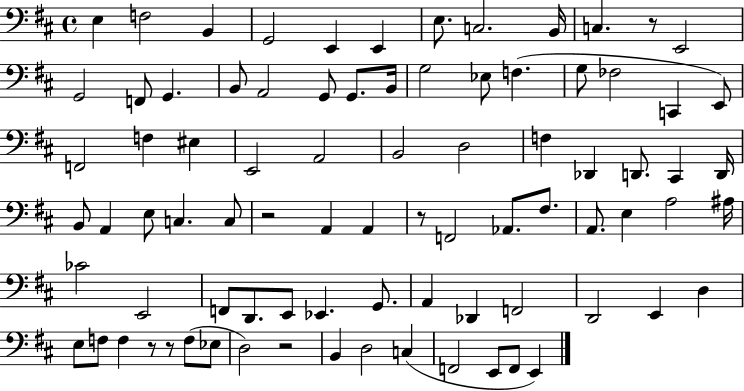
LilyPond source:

{
  \clef bass
  \time 4/4
  \defaultTimeSignature
  \key d \major
  e4 f2 b,4 | g,2 e,4 e,4 | e8. c2. b,16 | c4. r8 e,2 | \break g,2 f,8 g,4. | b,8 a,2 g,8 g,8. b,16 | g2 ees8 f4.( | g8 fes2 c,4 e,8) | \break f,2 f4 eis4 | e,2 a,2 | b,2 d2 | f4 des,4 d,8. cis,4 d,16 | \break b,8 a,4 e8 c4. c8 | r2 a,4 a,4 | r8 f,2 aes,8. fis8. | a,8. e4 a2 ais16 | \break ces'2 e,2 | f,8 d,8. e,8 ees,4. g,8. | a,4 des,4 f,2 | d,2 e,4 d4 | \break e8 f8 f4 r8 r8 f8( ees8 | d2) r2 | b,4 d2 c4( | f,2 e,8 f,8 e,4) | \break \bar "|."
}